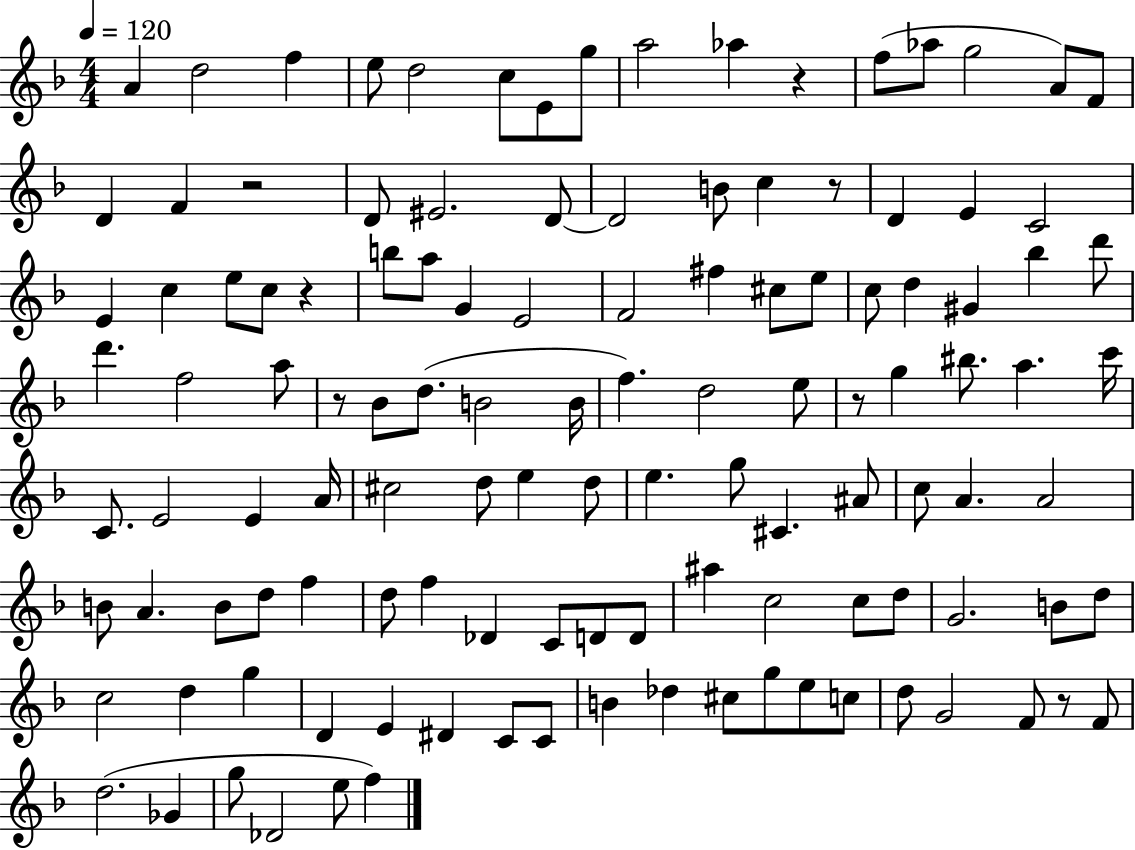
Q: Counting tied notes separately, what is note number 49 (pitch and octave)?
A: B4